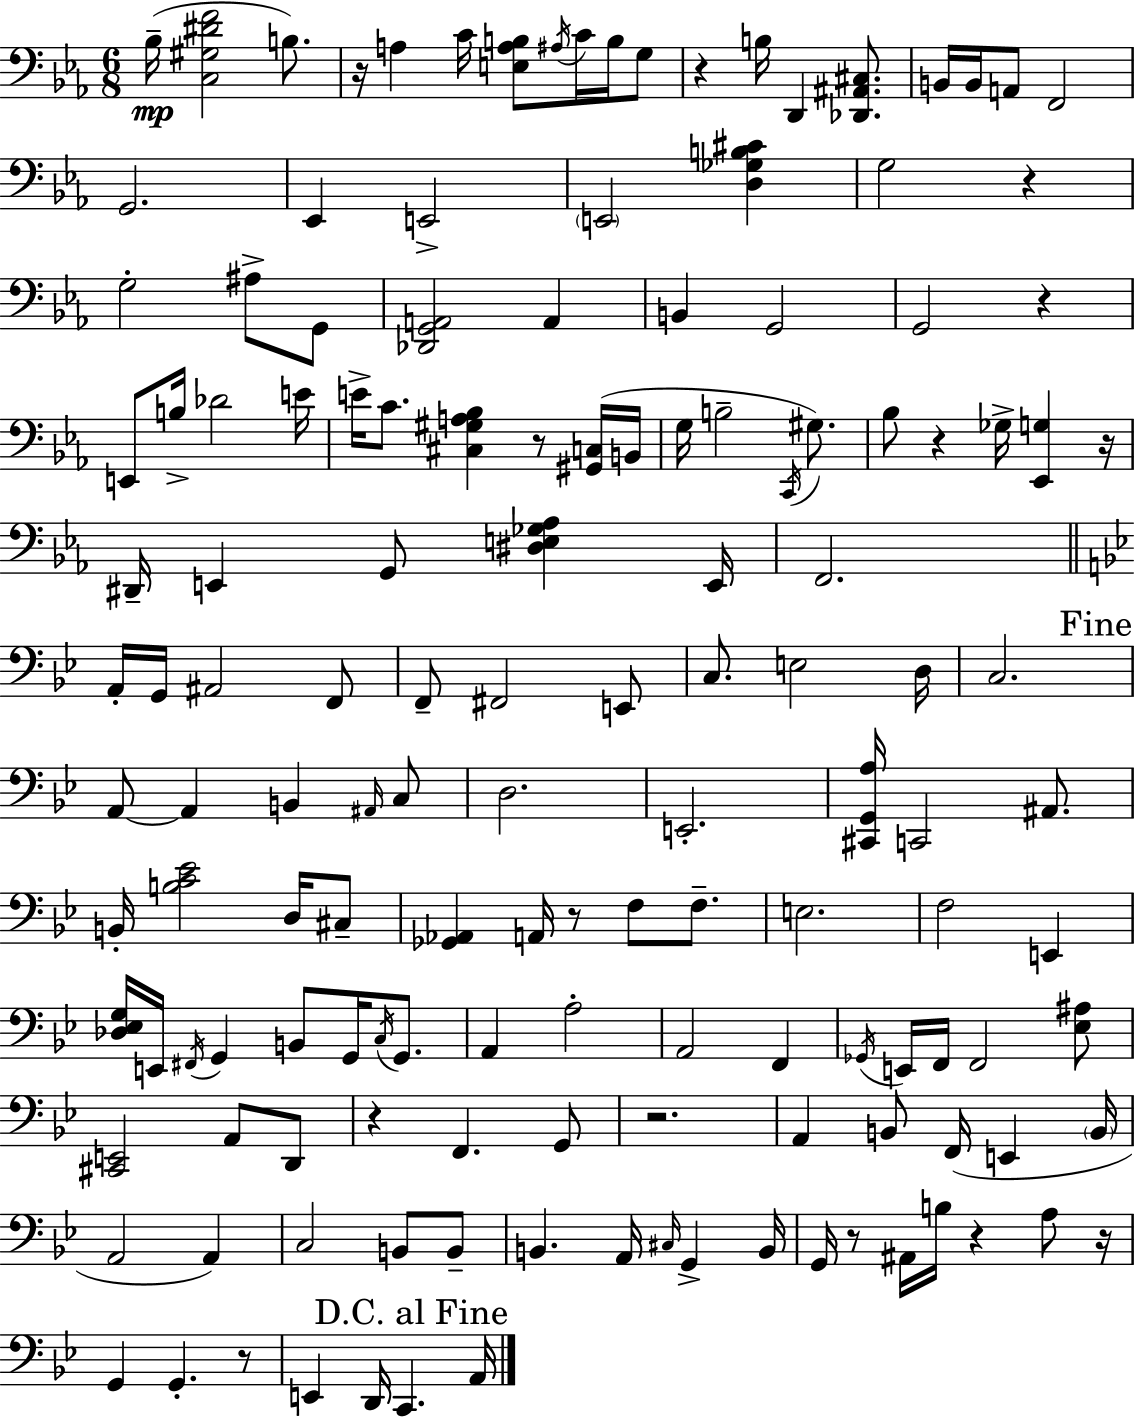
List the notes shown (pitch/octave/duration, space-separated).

Bb3/s [C3,G#3,D#4,F4]/h B3/e. R/s A3/q C4/s [E3,A3,B3]/e {A#3/s} C4/s B3/s G3/e R/q B3/s D2/q [Db2,A#2,C#3]/e. B2/s B2/s A2/e F2/h G2/h. Eb2/q E2/h E2/h [D3,Gb3,B3,C#4]/q G3/h R/q G3/h A#3/e G2/e [Db2,G2,A2]/h A2/q B2/q G2/h G2/h R/q E2/e B3/s Db4/h E4/s E4/s C4/e. [C#3,G#3,A3,Bb3]/q R/e [G#2,C3]/s B2/s G3/s B3/h {C2/s} G#3/e. Bb3/e R/q Gb3/s [Eb2,G3]/q R/s D#2/s E2/q G2/e [D#3,E3,Gb3,Ab3]/q E2/s F2/h. A2/s G2/s A#2/h F2/e F2/e F#2/h E2/e C3/e. E3/h D3/s C3/h. A2/e A2/q B2/q {A#2/s} C3/e D3/h. E2/h. [C#2,G2,A3]/s C2/h A#2/e. B2/s [B3,C4,Eb4]/h D3/s C#3/e [Gb2,Ab2]/q A2/s R/e F3/e F3/e. E3/h. F3/h E2/q [Db3,Eb3,G3]/s E2/s {F#2/s} G2/q B2/e G2/s {C3/s} G2/e. A2/q A3/h A2/h F2/q {Gb2/s} E2/s F2/s F2/h [Eb3,A#3]/e [C#2,E2]/h A2/e D2/e R/q F2/q. G2/e R/h. A2/q B2/e F2/s E2/q B2/s A2/h A2/q C3/h B2/e B2/e B2/q. A2/s {C#3/s} G2/q B2/s G2/s R/e A#2/s B3/s R/q A3/e R/s G2/q G2/q. R/e E2/q D2/s C2/q. A2/s